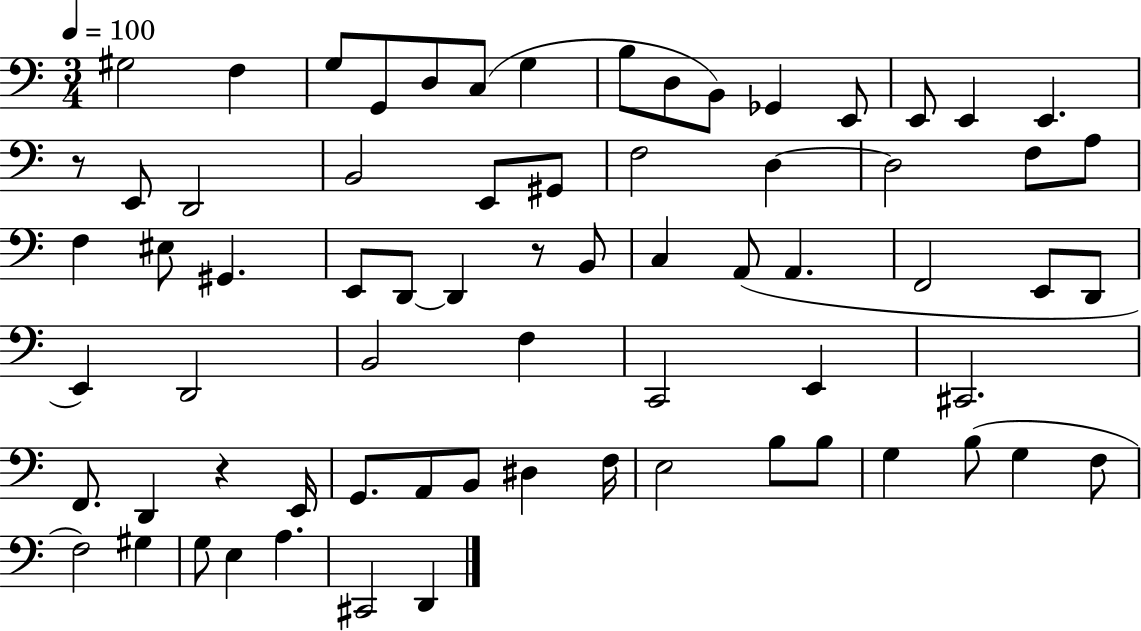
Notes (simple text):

G#3/h F3/q G3/e G2/e D3/e C3/e G3/q B3/e D3/e B2/e Gb2/q E2/e E2/e E2/q E2/q. R/e E2/e D2/h B2/h E2/e G#2/e F3/h D3/q D3/h F3/e A3/e F3/q E#3/e G#2/q. E2/e D2/e D2/q R/e B2/e C3/q A2/e A2/q. F2/h E2/e D2/e E2/q D2/h B2/h F3/q C2/h E2/q C#2/h. F2/e. D2/q R/q E2/s G2/e. A2/e B2/e D#3/q F3/s E3/h B3/e B3/e G3/q B3/e G3/q F3/e F3/h G#3/q G3/e E3/q A3/q. C#2/h D2/q